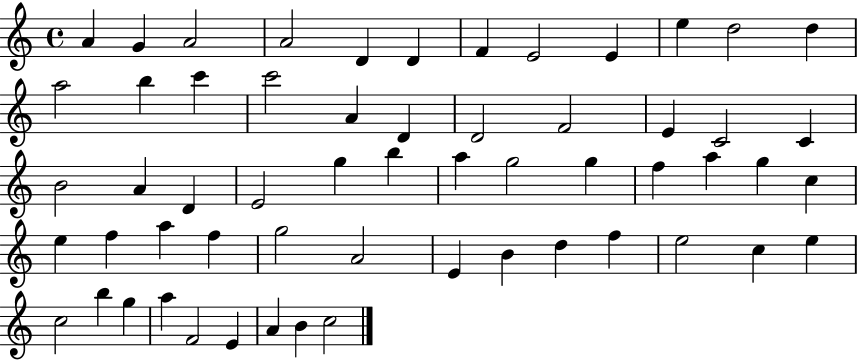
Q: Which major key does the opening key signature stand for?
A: C major